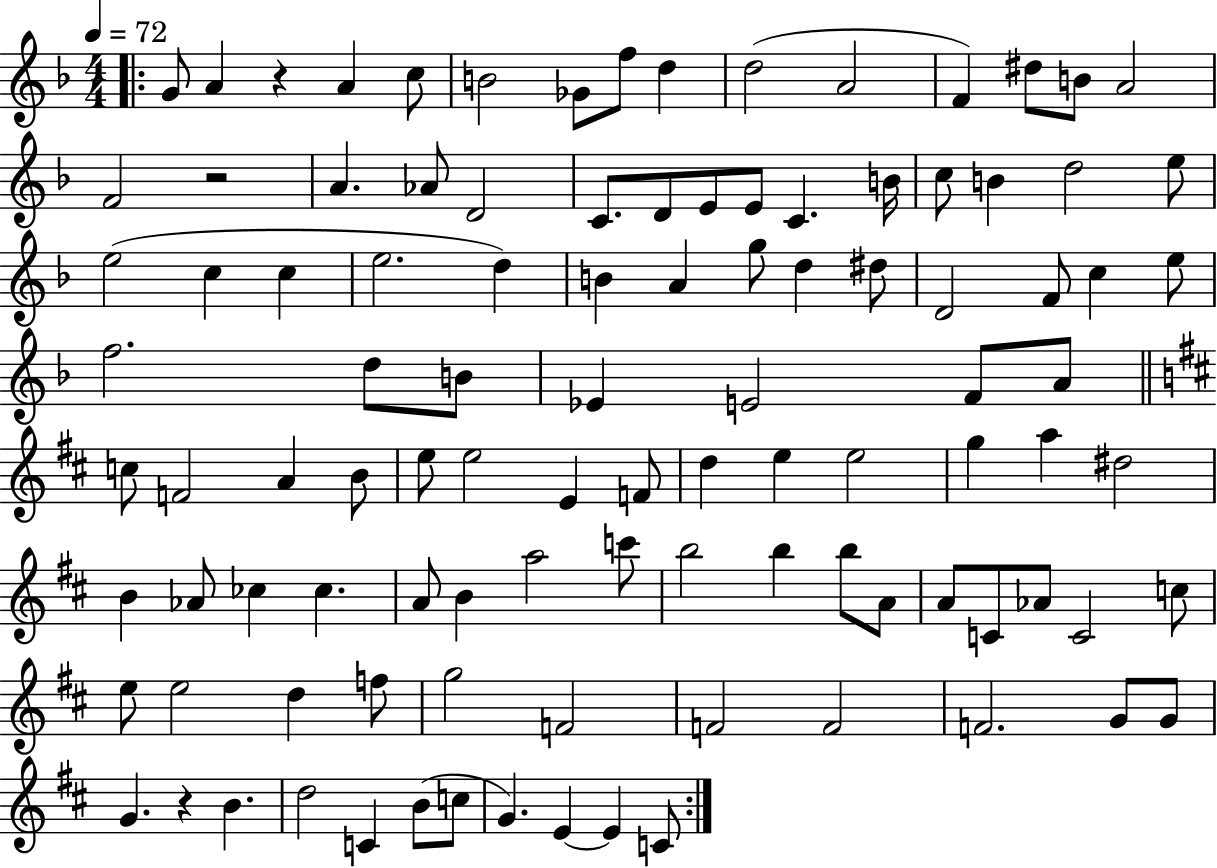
X:1
T:
M:4/4
L:1/8
Q:1/4=72
K:F
|: G A2 z2 A2 c | =B4 _G f d2 | (d4 A4 | F2) ^d =B A4 |
F4 z4 | A3 _A D4 | C3/2 D E E C3 =B/2 | c =B2 d4 e |
(e4 c2 c2 | e6 d2) | =B2 A2 g d2 ^d | D4 F c2 e |
f6 d =B | _E2 =E4 F A ||
K:Bm
=c =F4 A2 B | e e4 E2 =F | d2 e2 e4 | g2 a2 ^d4 |
B2 _A _c2 _c3 | A B2 a4 =c' | b4 b2 b A | A =C _A =C4 =c |
e e4 d2 =f | g4 =F4 | =F4 =F4 | =F6 G G |
G3 z2 B3 | d4 =C2 (B =c | G3) E2- E2 =C :|